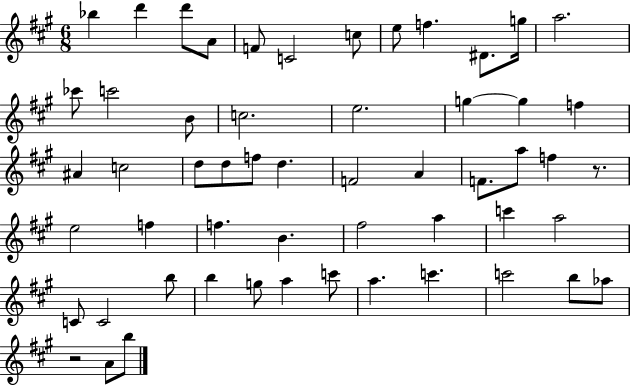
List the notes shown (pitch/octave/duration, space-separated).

Bb5/q D6/q D6/e A4/e F4/e C4/h C5/e E5/e F5/q. D#4/e. G5/s A5/h. Cb6/e C6/h B4/e C5/h. E5/h. G5/q G5/q F5/q A#4/q C5/h D5/e D5/e F5/e D5/q. F4/h A4/q F4/e. A5/e F5/q R/e. E5/h F5/q F5/q. B4/q. F#5/h A5/q C6/q A5/h C4/e C4/h B5/e B5/q G5/e A5/q C6/e A5/q. C6/q. C6/h B5/e Ab5/e R/h A4/e B5/e